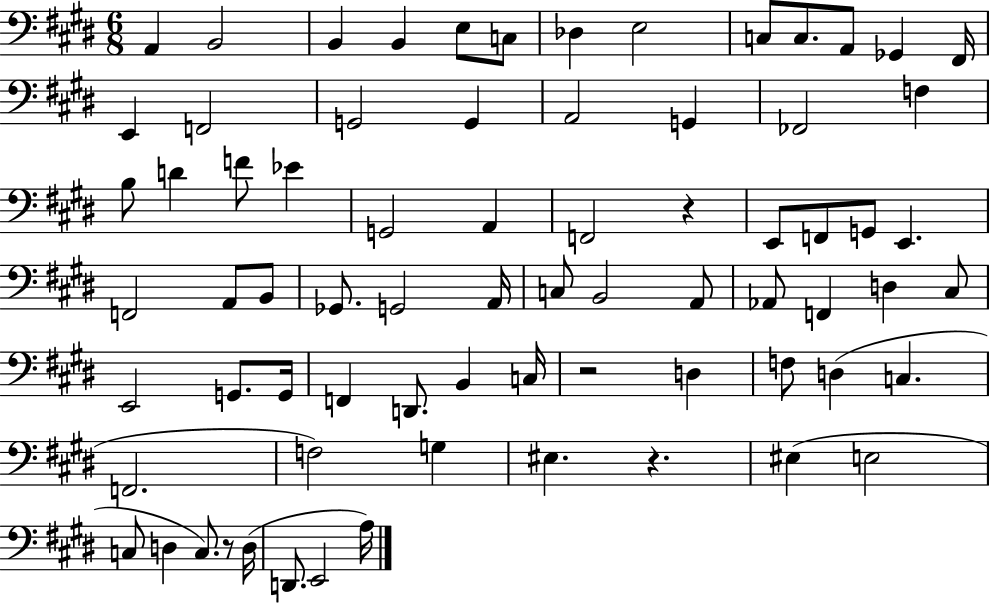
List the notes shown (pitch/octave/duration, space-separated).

A2/q B2/h B2/q B2/q E3/e C3/e Db3/q E3/h C3/e C3/e. A2/e Gb2/q F#2/s E2/q F2/h G2/h G2/q A2/h G2/q Fb2/h F3/q B3/e D4/q F4/e Eb4/q G2/h A2/q F2/h R/q E2/e F2/e G2/e E2/q. F2/h A2/e B2/e Gb2/e. G2/h A2/s C3/e B2/h A2/e Ab2/e F2/q D3/q C#3/e E2/h G2/e. G2/s F2/q D2/e. B2/q C3/s R/h D3/q F3/e D3/q C3/q. F2/h. F3/h G3/q E#3/q. R/q. E#3/q E3/h C3/e D3/q C3/e. R/e D3/s D2/e. E2/h A3/s